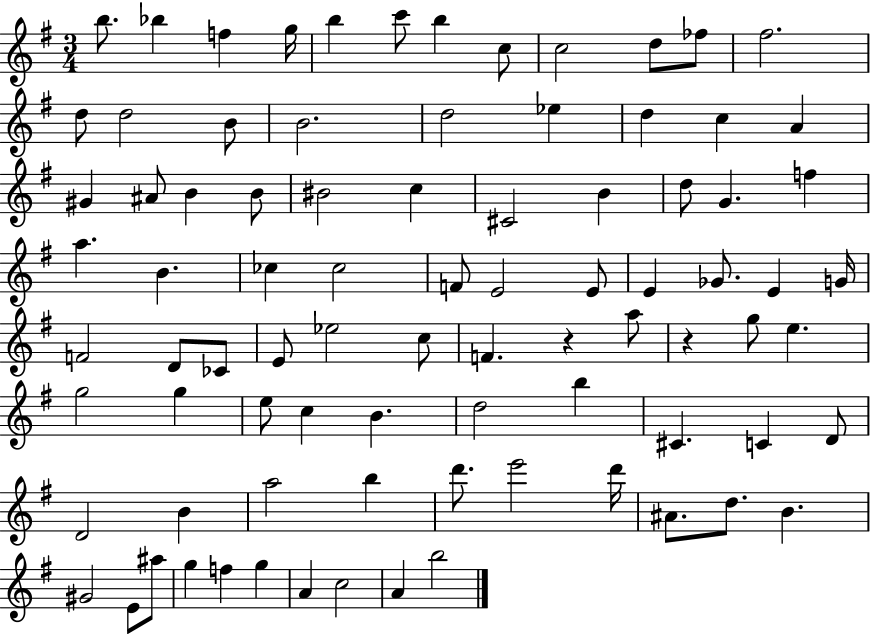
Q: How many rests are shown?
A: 2